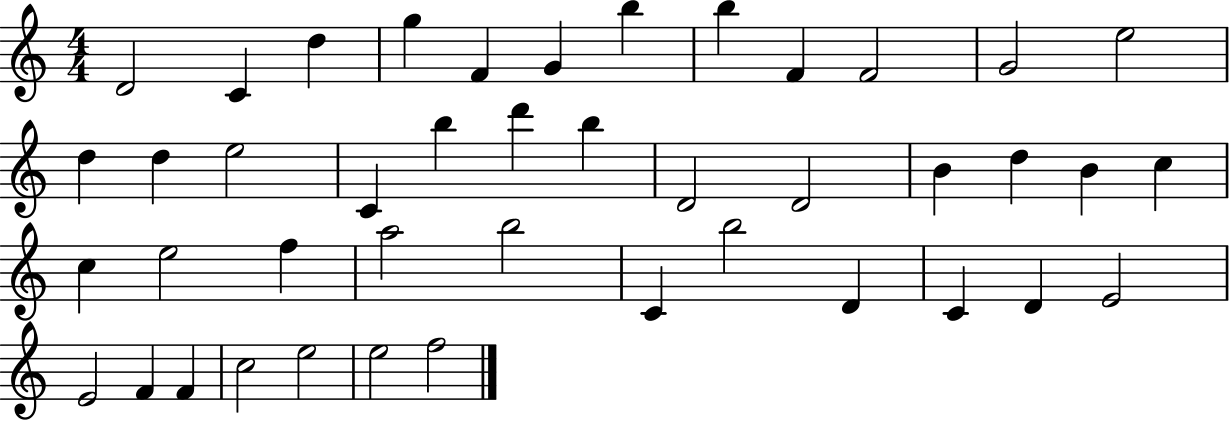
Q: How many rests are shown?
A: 0